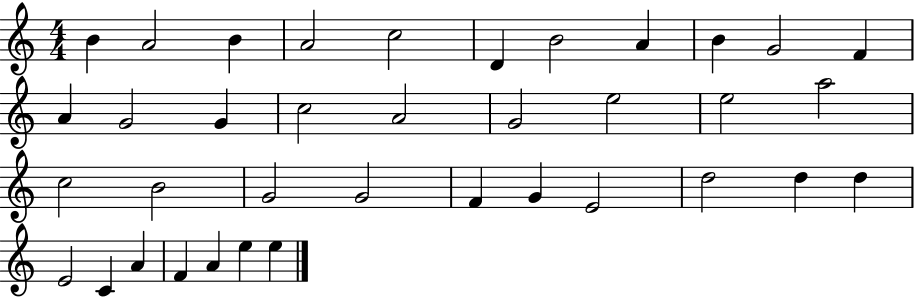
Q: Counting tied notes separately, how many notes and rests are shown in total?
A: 37